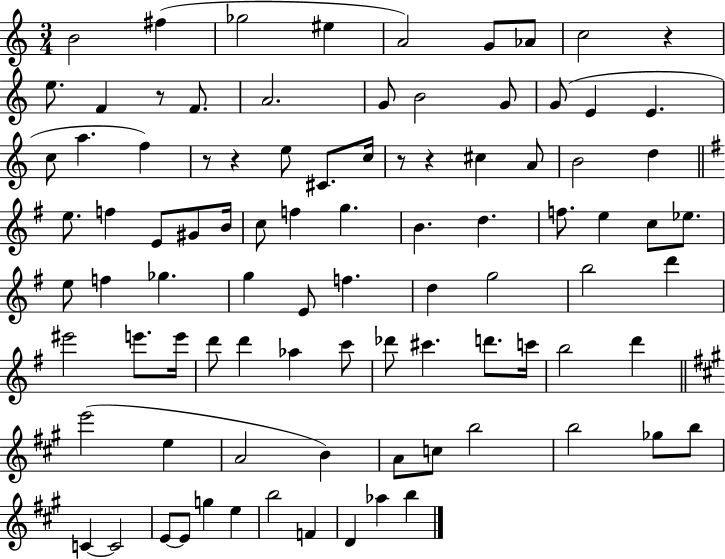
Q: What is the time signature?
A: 3/4